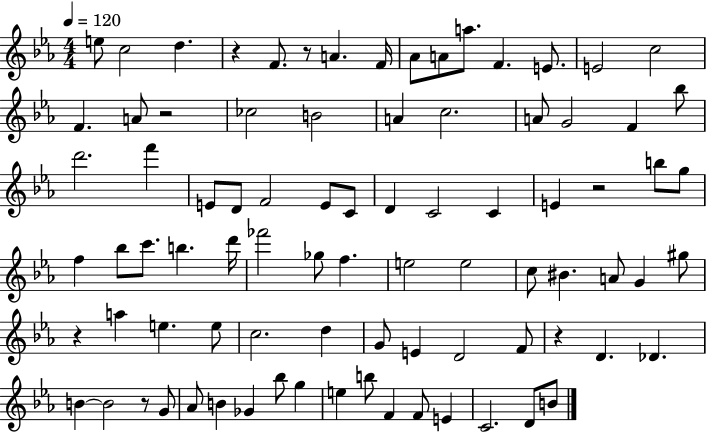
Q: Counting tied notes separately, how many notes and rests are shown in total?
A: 85